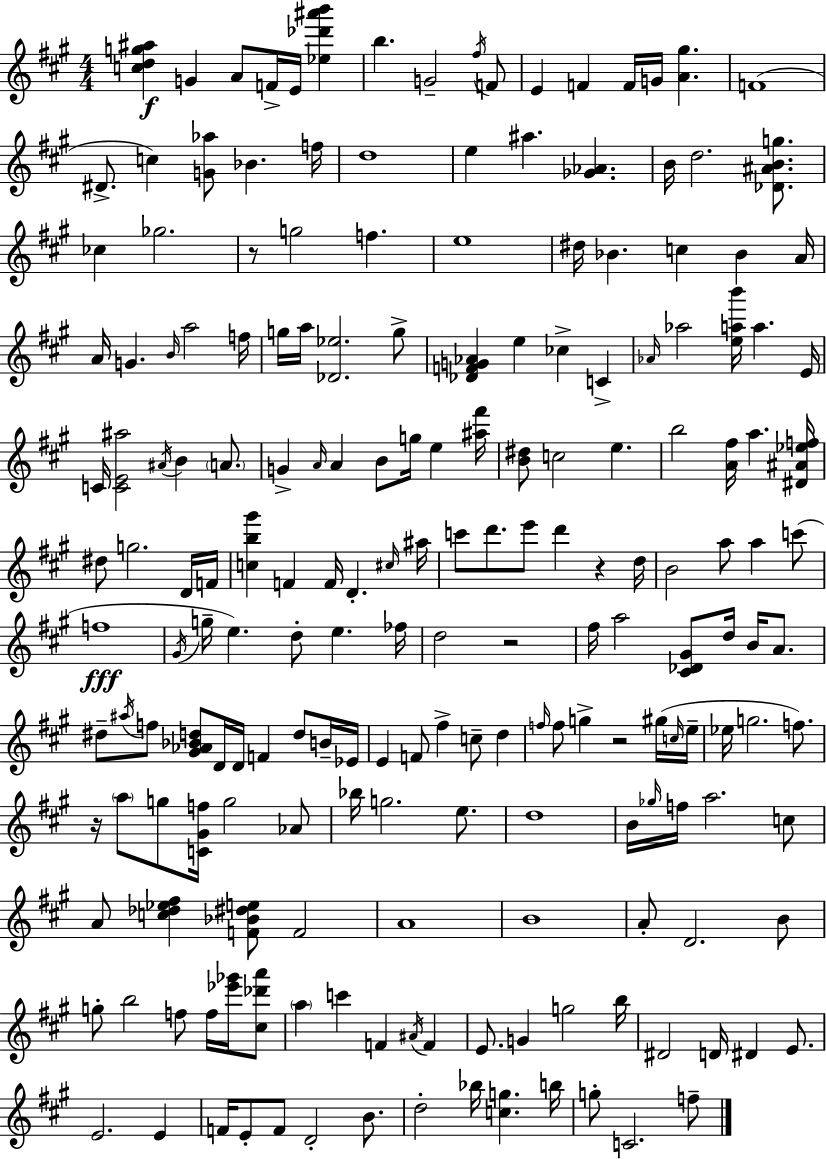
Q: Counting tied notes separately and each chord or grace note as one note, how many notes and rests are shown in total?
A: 193